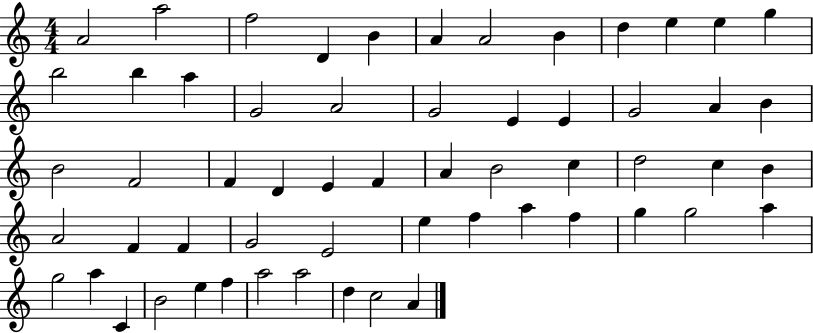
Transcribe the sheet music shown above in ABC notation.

X:1
T:
M:4/4
L:1/8
K:C
A4 a4 | f4 D2 B2 | A2 A4 B2 | d2 e2 e2 g2 |
b4 b2 a2 | G4 A4 | G4 E2 E2 | G4 A2 B2 |
B4 F4 | F2 D2 E2 F2 | A2 B4 c2 | d4 c2 B2 |
A4 F2 F2 | G4 E4 | e2 f2 a2 f2 | g2 g4 a2 |
g4 a2 C2 | B4 e2 f2 | a4 a4 | d2 c4 A2 |]